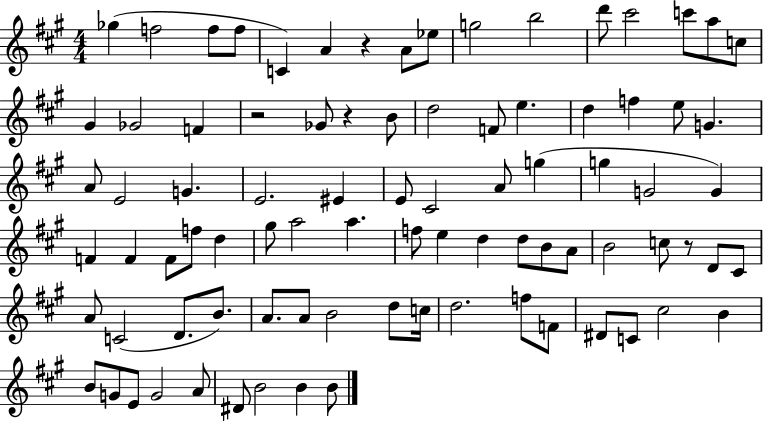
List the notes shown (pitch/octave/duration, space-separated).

Gb5/q F5/h F5/e F5/e C4/q A4/q R/q A4/e Eb5/e G5/h B5/h D6/e C#6/h C6/e A5/e C5/e G#4/q Gb4/h F4/q R/h Gb4/e R/q B4/e D5/h F4/e E5/q. D5/q F5/q E5/e G4/q. A4/e E4/h G4/q. E4/h. E#4/q E4/e C#4/h A4/e G5/q G5/q G4/h G4/q F4/q F4/q F4/e F5/e D5/q G#5/e A5/h A5/q. F5/e E5/q D5/q D5/e B4/e A4/e B4/h C5/e R/e D4/e C#4/e A4/e C4/h D4/e. B4/e. A4/e. A4/e B4/h D5/e C5/s D5/h. F5/e F4/e D#4/e C4/e C#5/h B4/q B4/e G4/e E4/e G4/h A4/e D#4/e B4/h B4/q B4/e